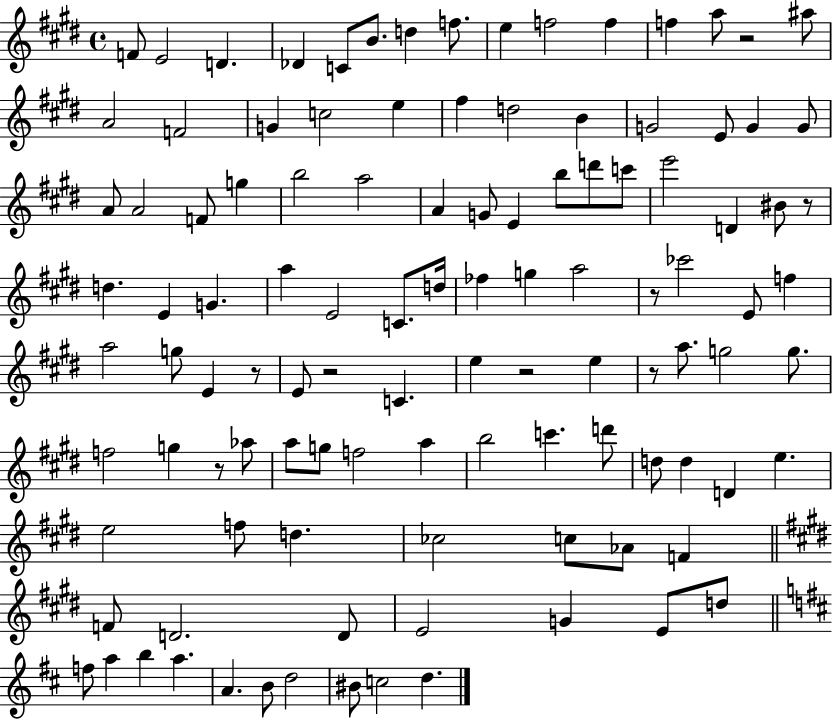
X:1
T:
M:C
L:1/8
K:E
=F E4 =D3 | _D2 =C B3/2 =d2 =f3/2 | e2 =f4 =f2 | =f2 a z4 ^a |
A4 =F4 | =G2 =c4 e2 | f2 =d4 B2 | =G4 E =G2 =G |
A A4 =F =g2 | b4 a4 | A2 =G E2 b =d' =c' | e'4 =D2 ^B z |
=d3 E2 =G3 | a2 E4 =C3/2 =d/2 | _f2 =g2 a4 | z _c'4 E =f2 |
a4 =g E2 z | E z4 =C3 | e2 z4 e2 | z a3/2 =g4 =g3/2 |
=f4 =g2 z _a | a =g =f4 a2 | b4 =c'3 =d' | =d =d2 =D2 e3 |
e4 =f =d3 | _c4 =c _A =F2 ||
K:E
=F =D6 =D | E4 =G2 E =d ||
K:D
=f a2 b2 a3 | A3 B d4 | ^B =c4 d3 |]